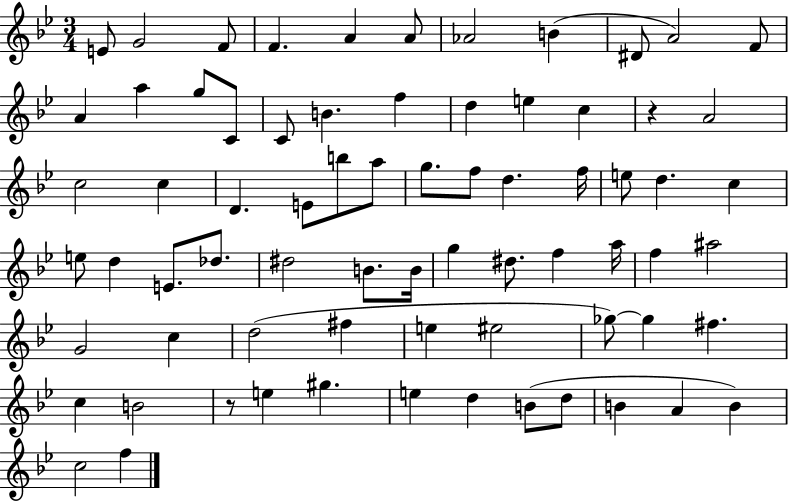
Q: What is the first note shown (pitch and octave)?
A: E4